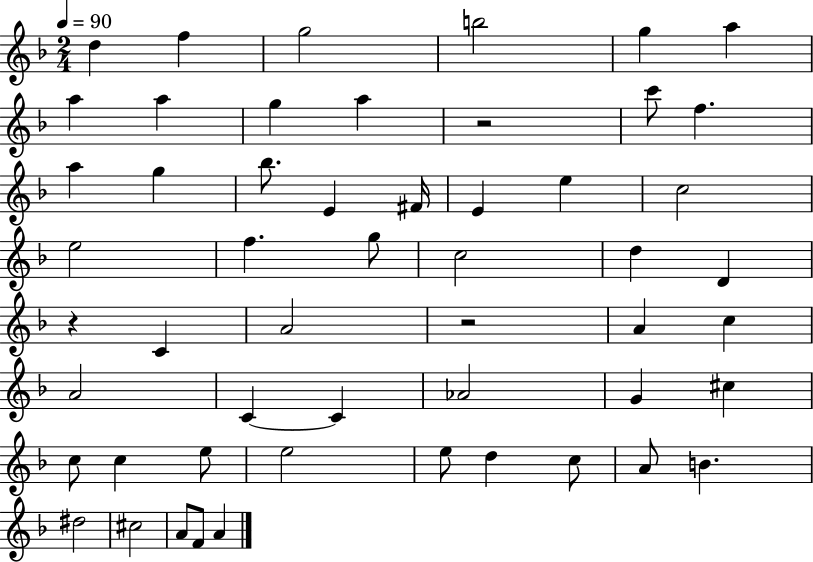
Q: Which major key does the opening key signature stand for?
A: F major